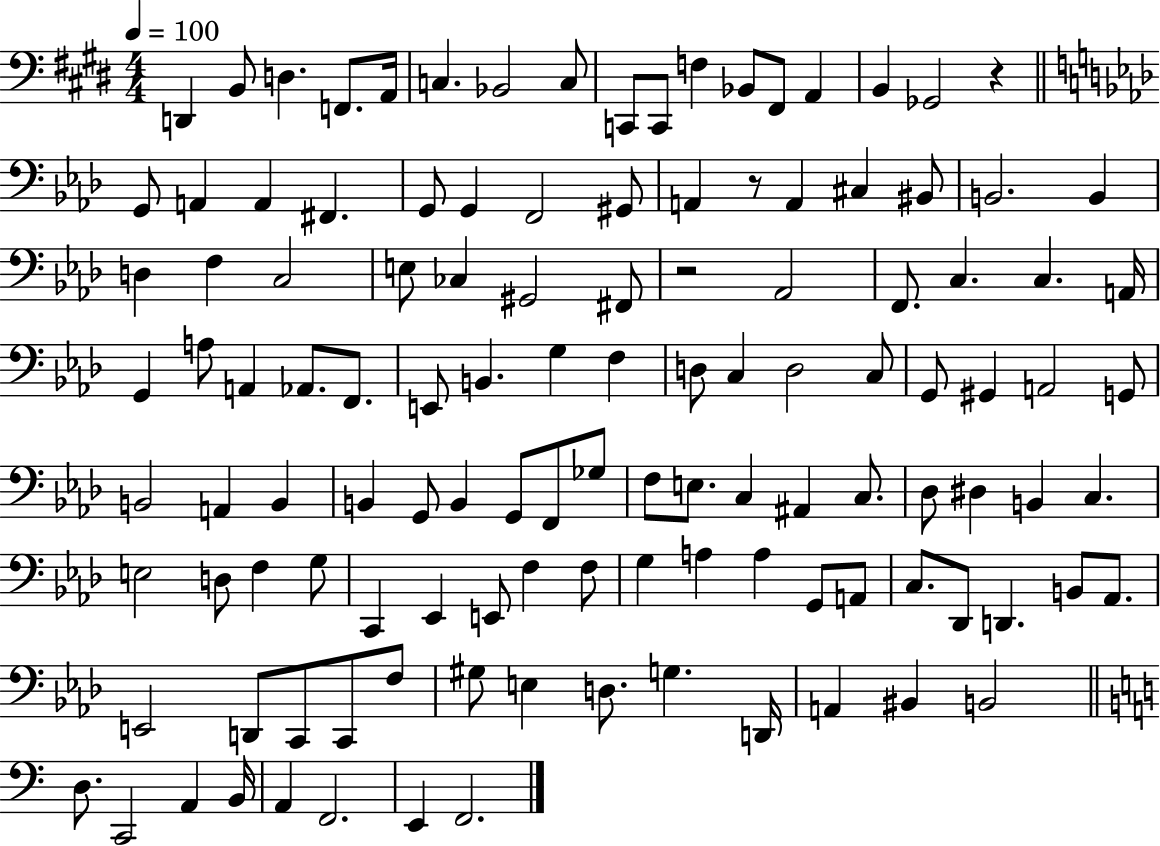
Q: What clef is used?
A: bass